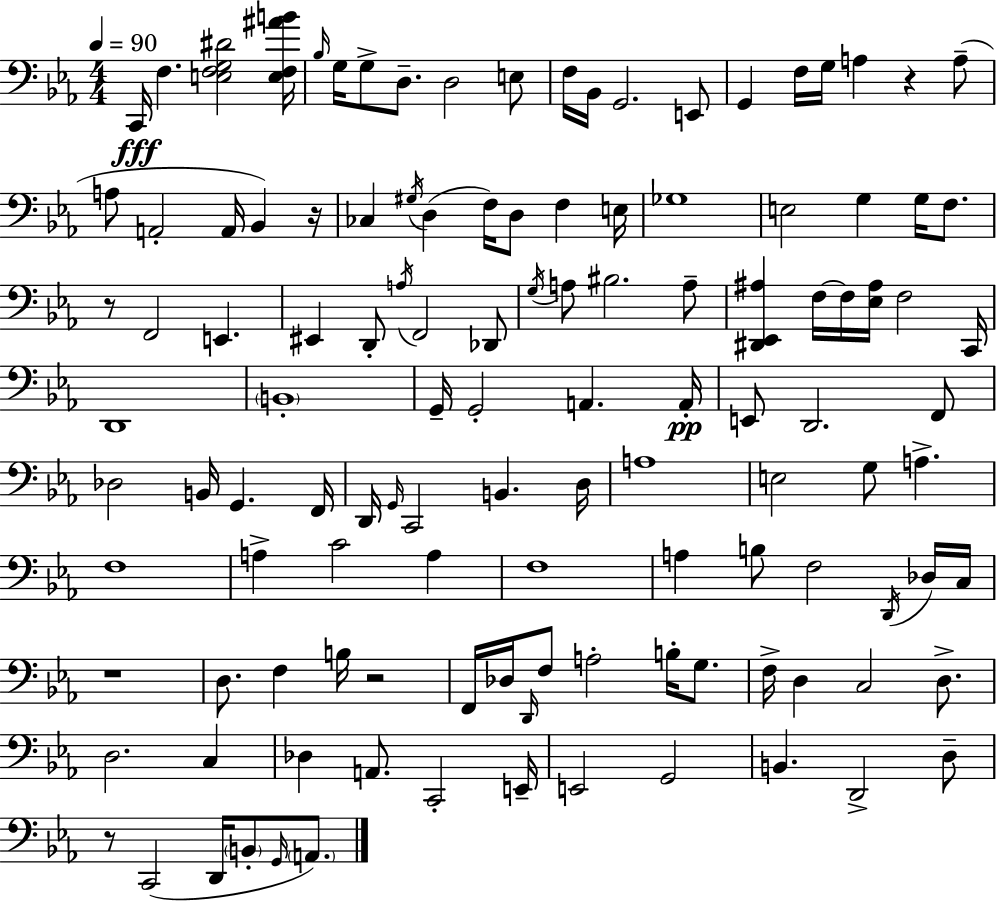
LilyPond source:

{
  \clef bass
  \numericTimeSignature
  \time 4/4
  \key c \minor
  \tempo 4 = 90
  c,16\fff f4. <e f g dis'>2 <e f ais' b'>16 | \grace { bes16 } g16 g8-> d8.-- d2 e8 | f16 bes,16 g,2. e,8 | g,4 f16 g16 a4 r4 a8--( | \break a8 a,2-. a,16 bes,4) r16 | ces4 \acciaccatura { gis16 }( d4 f16) d8 f4 e16 | ges1 | e2 g4 g16 f8. | \break r8 f,2 e,4. | eis,4 d,8-. \acciaccatura { a16 } f,2 des,8 | \acciaccatura { g16 } a8 bis2. a8-- | <dis, ees, ais>4 f16~ f16 <ees ais>16 f2 c,16 | \break d,1 | \parenthesize b,1-. | g,16-- g,2-. a,4. a,16-.\pp | e,8 d,2. f,8 | \break des2 b,16 g,4. f,16 | d,16 \grace { g,16 } c,2 b,4. d16 | a1 | e2 g8 a4.-> | \break f1 | a4-> c'2 a4 | f1 | a4 b8 f2 \acciaccatura { d,16 } des16 c16 | \break r1 | d8. f4 b16 r2 | f,16 des16 \grace { d,16 } f8 a2-. b16-. g8. | f16-> d4 c2 d8.-> | \break d2. c4 | des4 a,8. c,2-. e,16-- | e,2 g,2 | b,4. d,2-> d8-- | \break r8 c,2( d,16 \parenthesize b,8-. \grace { g,16 } \parenthesize a,8.) | \bar "|."
}